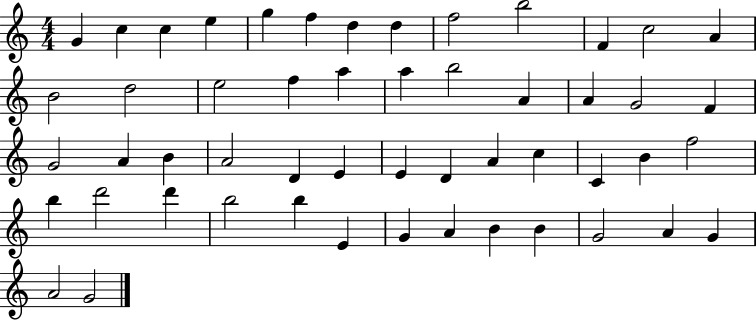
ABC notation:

X:1
T:
M:4/4
L:1/8
K:C
G2 c2 c2 e2 | g2 f2 d2 d2 | f4 b4 | F2 c4 A2 |
B4 d4 | e4 f2 a2 | a2 b4 A2 | A2 G4 F2 |
G4 A2 B2 | A4 D2 E2 | E2 D2 A2 c2 | C2 B2 f4 |
b2 d'4 d'2 | b4 b2 E2 | G2 A2 B2 B2 | G4 A2 G2 |
A4 G4 |]